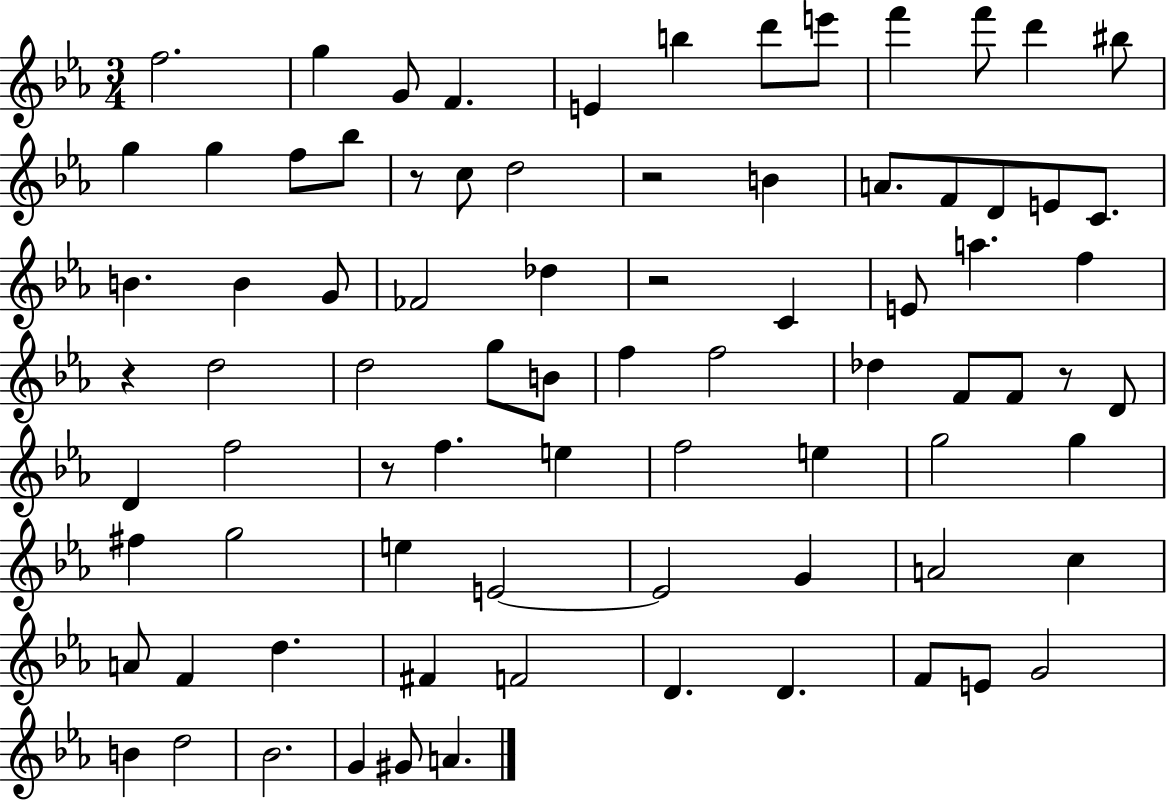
{
  \clef treble
  \numericTimeSignature
  \time 3/4
  \key ees \major
  f''2. | g''4 g'8 f'4. | e'4 b''4 d'''8 e'''8 | f'''4 f'''8 d'''4 bis''8 | \break g''4 g''4 f''8 bes''8 | r8 c''8 d''2 | r2 b'4 | a'8. f'8 d'8 e'8 c'8. | \break b'4. b'4 g'8 | fes'2 des''4 | r2 c'4 | e'8 a''4. f''4 | \break r4 d''2 | d''2 g''8 b'8 | f''4 f''2 | des''4 f'8 f'8 r8 d'8 | \break d'4 f''2 | r8 f''4. e''4 | f''2 e''4 | g''2 g''4 | \break fis''4 g''2 | e''4 e'2~ | e'2 g'4 | a'2 c''4 | \break a'8 f'4 d''4. | fis'4 f'2 | d'4. d'4. | f'8 e'8 g'2 | \break b'4 d''2 | bes'2. | g'4 gis'8 a'4. | \bar "|."
}